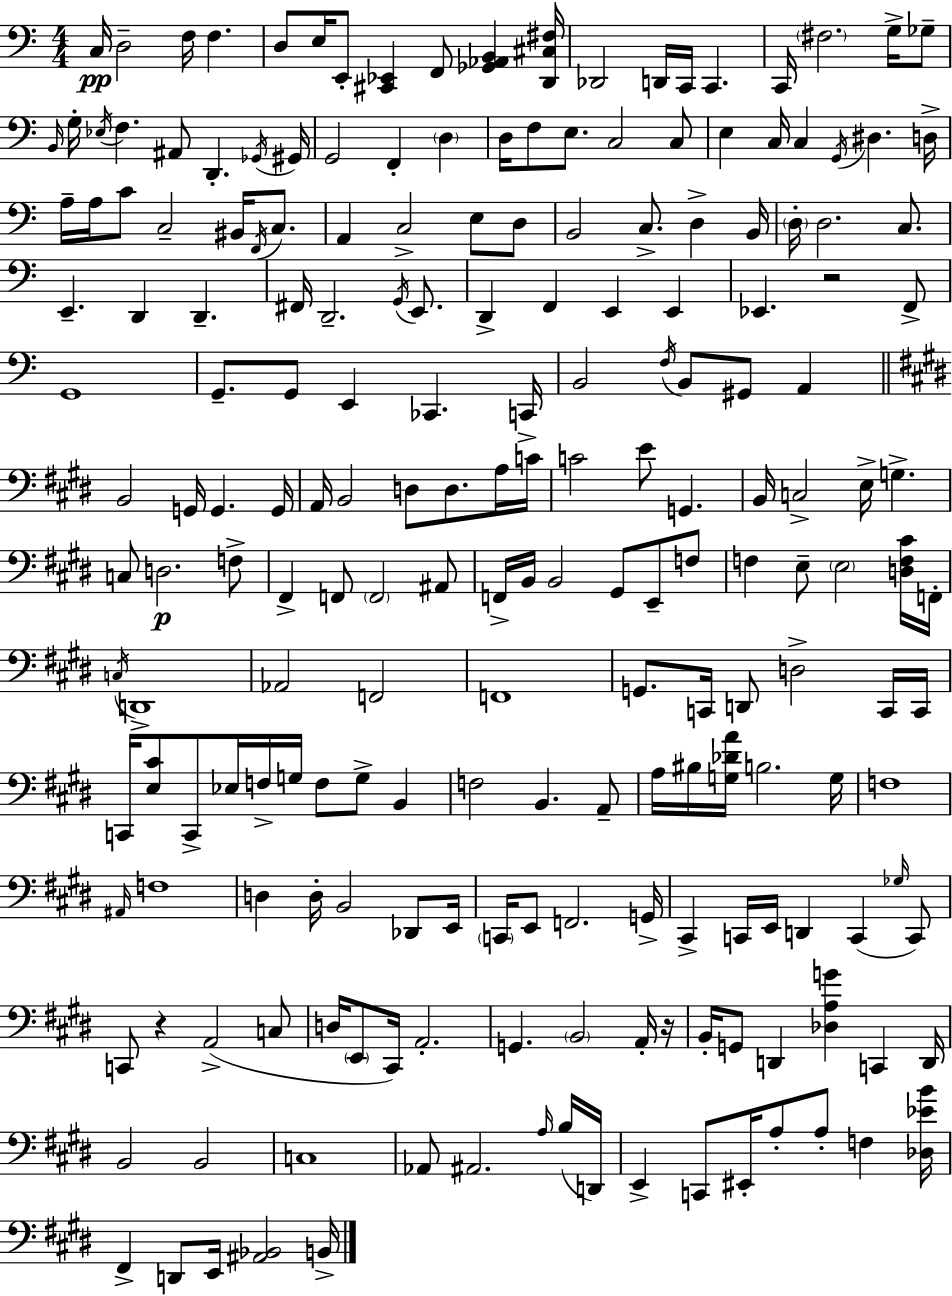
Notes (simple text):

C3/s D3/h F3/s F3/q. D3/e E3/s E2/e [C#2,Eb2]/q F2/e [Gb2,Ab2,B2]/q [D2,C#3,F#3]/s Db2/h D2/s C2/s C2/q. C2/s F#3/h. G3/s Gb3/e {B2/s} G3/s {Eb3/s} F3/q. A#2/e D2/q. {Gb2/s} G#2/s G2/h F2/q D3/q D3/s F3/e E3/e. C3/h C3/e E3/q C3/s C3/q {G2/s} D#3/q. D3/s A3/s A3/s C4/e C3/h B#2/s {F2/s} C3/e. A2/q C3/h E3/e D3/e B2/h C3/e. D3/q B2/s D3/s D3/h. C3/e. E2/q. D2/q D2/q. F#2/s D2/h. {G2/s} E2/e. D2/q F2/q E2/q E2/q Eb2/q. R/h F2/e G2/w G2/e. G2/e E2/q Cb2/q. C2/s B2/h {F3/s} B2/e G#2/e A2/q B2/h G2/s G2/q. G2/s A2/s B2/h D3/e D3/e. A3/s C4/s C4/h E4/e G2/q. B2/s C3/h E3/s G3/q. C3/e D3/h. F3/e F#2/q F2/e F2/h A#2/e F2/s B2/s B2/h G#2/e E2/e F3/e F3/q E3/e E3/h [D3,F3,C#4]/s F2/s {C3/s} D2/w Ab2/h F2/h F2/w G2/e. C2/s D2/e D3/h C2/s C2/s C2/s [E3,C#4]/e C2/e Eb3/s F3/s G3/s F3/e G3/e B2/q F3/h B2/q. A2/e A3/s B#3/s [G3,Db4,A4]/s B3/h. G3/s F3/w {A#2/s} F3/w D3/q D3/s B2/h Db2/e E2/s C2/s E2/e F2/h. G2/s C#2/q C2/s E2/s D2/q C2/q {Gb3/s} C2/e C2/e R/q A2/h C3/e D3/s E2/e C#2/s A2/h. G2/q. B2/h A2/s R/s B2/s G2/e D2/q [Db3,A3,G4]/q C2/q D2/s B2/h B2/h C3/w Ab2/e A#2/h. {A3/s} B3/s D2/s E2/q C2/e E#2/s A3/e A3/e F3/q [Db3,Eb4,B4]/s F#2/q D2/e E2/s [A#2,Bb2]/h B2/s